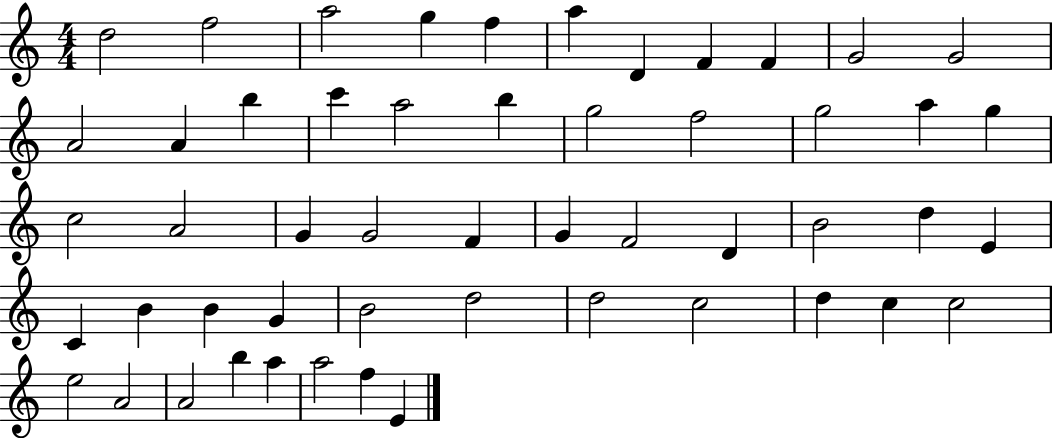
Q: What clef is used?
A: treble